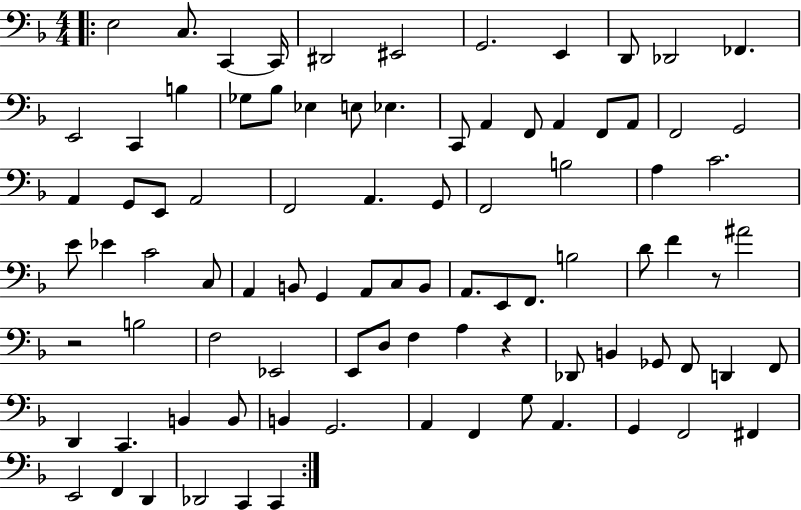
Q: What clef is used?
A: bass